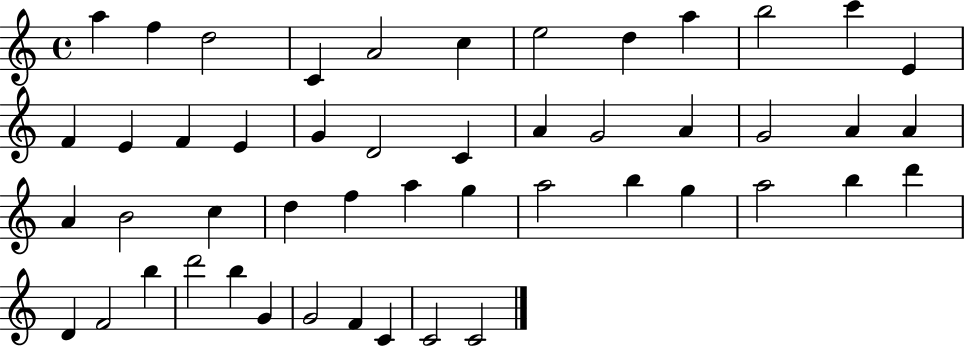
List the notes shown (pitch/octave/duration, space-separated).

A5/q F5/q D5/h C4/q A4/h C5/q E5/h D5/q A5/q B5/h C6/q E4/q F4/q E4/q F4/q E4/q G4/q D4/h C4/q A4/q G4/h A4/q G4/h A4/q A4/q A4/q B4/h C5/q D5/q F5/q A5/q G5/q A5/h B5/q G5/q A5/h B5/q D6/q D4/q F4/h B5/q D6/h B5/q G4/q G4/h F4/q C4/q C4/h C4/h